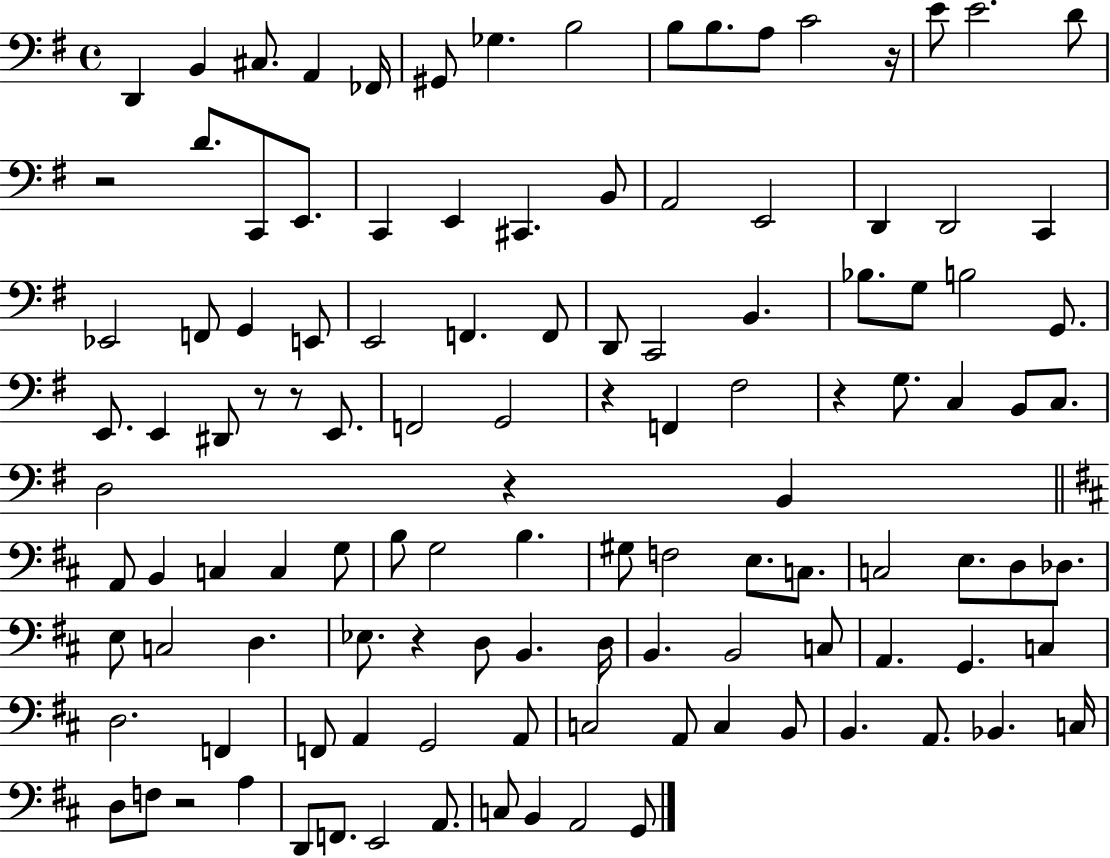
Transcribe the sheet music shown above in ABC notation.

X:1
T:
M:C
L:1/8
K:G clef=bass
D,,2 B,,2 ^C,3/2 A,,2 _F,,/2 | ^G,, _G,3 B,4 | B, B,3/2 A, C4 z/2 | E E6 D |
z4 D3/2 C,, E,,3/2 | C,,2 E,,2 ^C,,3 B,, | A,,4 E,,4 | D,,2 D,,4 C,,2 |
_E,,4 =F,, G,,2 =E,, | E,,4 =F,,3 =F,, | D,, C,,4 B,,3 | _B,3/2 G, =B,4 G,,3/2 |
E,,3/2 E,,2 ^D,, z z E,,3/2 | =F,,4 G,,4 | z2 =F,,2 ^F,4 | z2 G,3/2 C,2 B,, C,3/2 |
D,4 z2 B,,2 ||
K:Bm clef=bass
A,, B,,2 =C,2 =C,2 G, | B, G,4 B,3 | ^G, =F,4 E,3/2 =C,3/2 | =C,4 E,3/2 D, _D,3/2 |
E, =C,4 D,3 | _E,3/2 z2 D, B,,3 D,/2 | B,,3 B,,4 =C, | A,,3 G,,3 =C,2 |
D,6 =F,,2 | =F,, A,,2 G,,4 A,, | =C,4 A,, =C,2 B,, | B,,3 A,,3/2 _B,,3 =C,/2 |
D, =F, z4 A,2 | D,, =F,,3/2 E,,4 A,,3/2 | =C, B,,2 A,,4 G,, |]